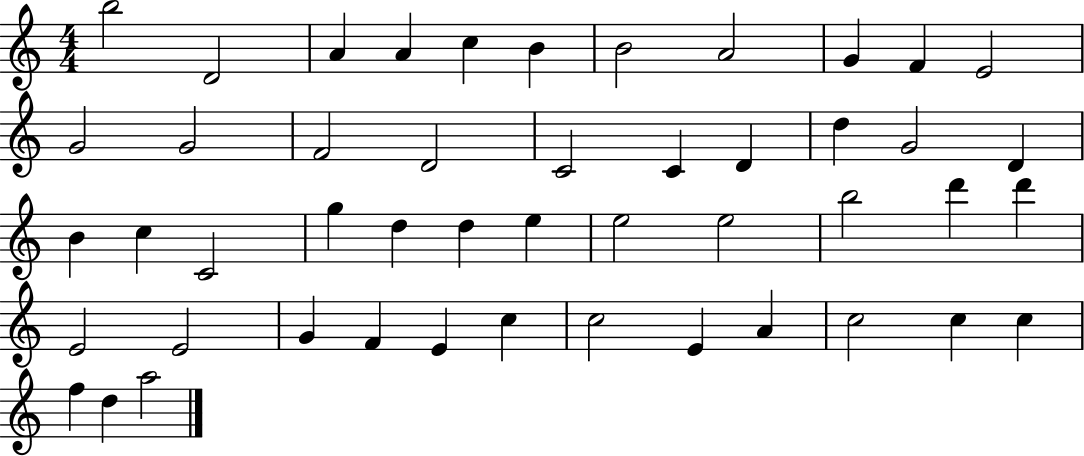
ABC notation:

X:1
T:
M:4/4
L:1/8
K:C
b4 D4 | A2 A2 c2 B2 | B4 A4 | G2 F2 E4 |
G4 G4 | F4 D4 | C4 C2 D2 | d2 G4 D2 |
B2 c2 C4 | g2 d2 d2 e2 | e4 e4 | b4 d'2 d'2 |
E4 E4 | G2 F2 E2 c2 | c4 E2 A2 | c4 c2 c2 |
f2 d2 a4 |]